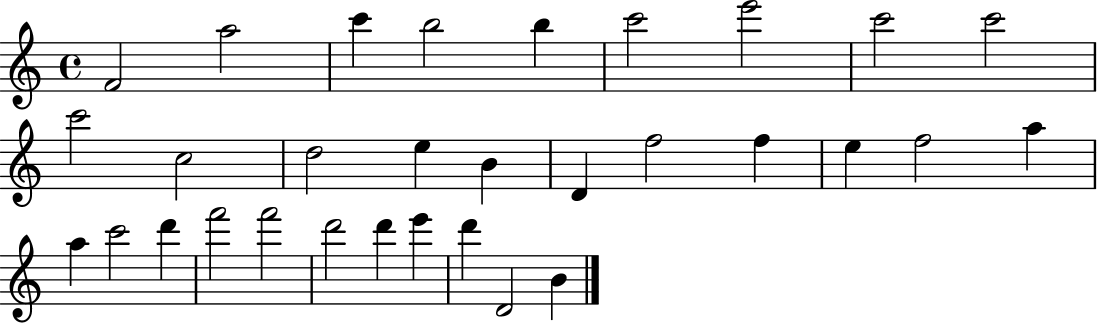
{
  \clef treble
  \time 4/4
  \defaultTimeSignature
  \key c \major
  f'2 a''2 | c'''4 b''2 b''4 | c'''2 e'''2 | c'''2 c'''2 | \break c'''2 c''2 | d''2 e''4 b'4 | d'4 f''2 f''4 | e''4 f''2 a''4 | \break a''4 c'''2 d'''4 | f'''2 f'''2 | d'''2 d'''4 e'''4 | d'''4 d'2 b'4 | \break \bar "|."
}